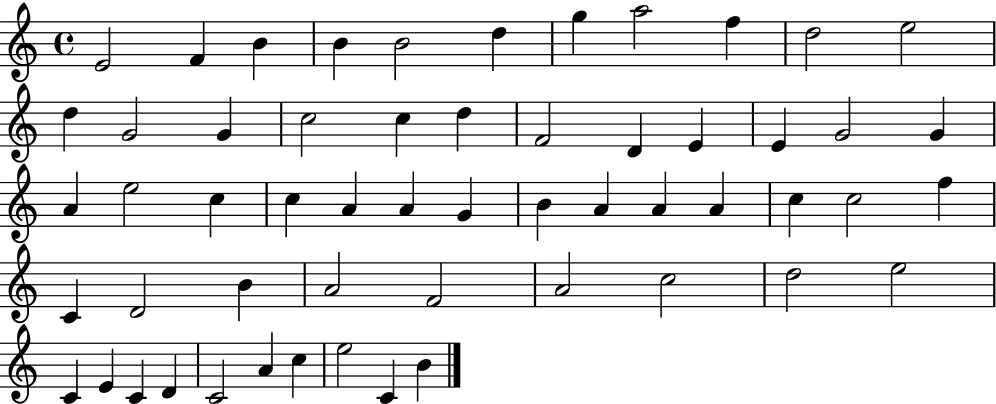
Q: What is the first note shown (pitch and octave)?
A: E4